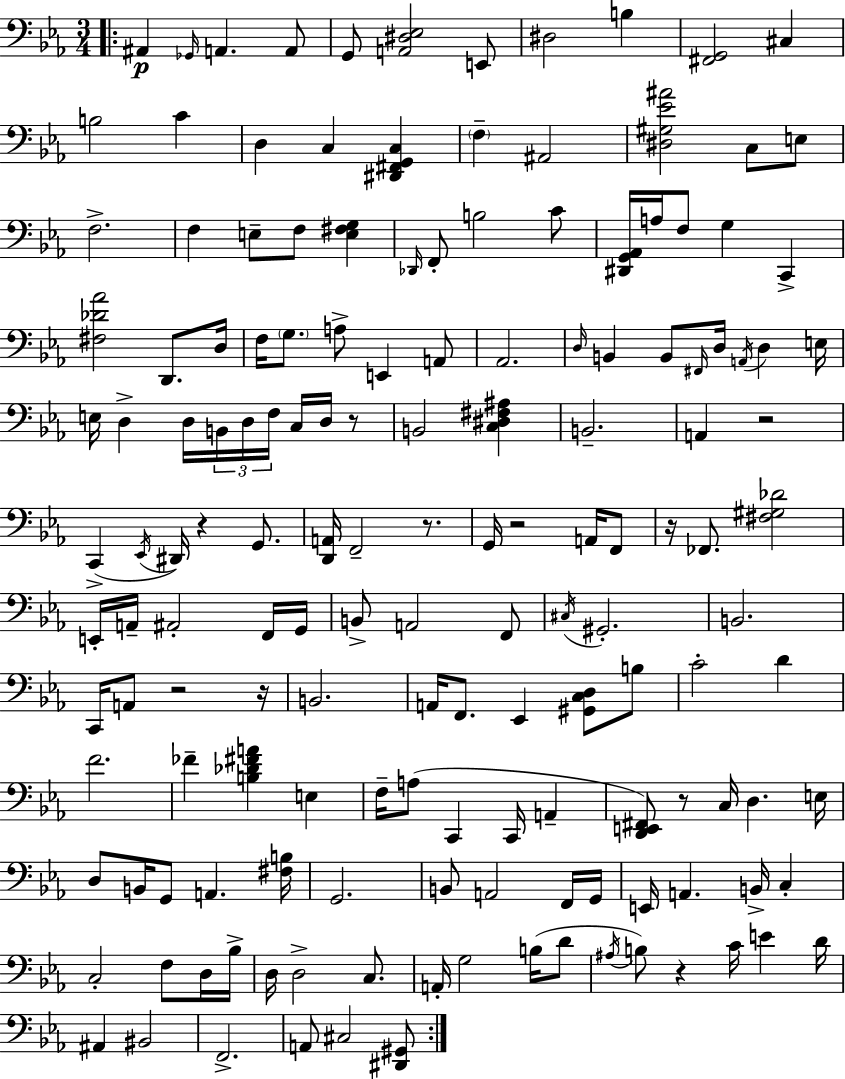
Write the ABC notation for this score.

X:1
T:
M:3/4
L:1/8
K:Eb clef=bass
|: !p!^A,,2 {_G,,/2} =A,,3 =A,, | G,, [=A,,^D,E,]4 =E,, | ^D,4 =B,2 | [^F,,G,,]4 ^C,2 |
=B,4 C2 | D,2 C,2 [^D,,^F,,G,,C,]2 | !tenuto!F,2 ^A,,4 | [^D,^G,E^A]4 C, =E, |
!accent!F,6 | F,2 !tenuto!=E, F, [=E,^F,G,]2 | {_D,,/2} .F,, =B,4 C | [^D,,G,,A,,]/2 =A,/2 F, G,2 !accent!C,,2 |
[^F,_DA]4 =D,,3/2 =D,/2 | F,/2 G,3/2 !accent!=A, =E,,2 =A,, | A,,6 | {D,/2} =B,,2 =B,, {^F,,/2} D,/2 {/=A,,/2} D,2 =E,/2 |
=E,/2 !accent!D,2 D,/2 (3=B,,/2 D,/2 F,/2 C,/2 D,/2 z | =B,,4 [C,^D,^F,^A,]2 | !tenuto!=B,,6 | =A,,2 z4 |
(!accent!C,,2 {/E,,/2} ^D,,/2) z2 G,,3/2 | [D,,=A,,]/2 !tenuto!F,,4 z3/2 | G,,/2 z4 =A,,/2 F,, | z/2 _F,,3/2 [^F,^G,_D]4 |
.=E,,/2 !tenuto!=A,,/2 .^A,,4 F,,/2 G,,/2 | !accent!=B,, =A,,4 F,, | {/^C,/2} .^G,,6 | =B,,6 |
C,,/2 =A,, z4 z/2 | =B,,6 | =A,,/2 F,,3/2 E,,2 [^G,,C,D,] =B, | .C4 D2 |
F6 | !tenuto!_F2 [=B,_D^F=A]2 =E,2 | !tenuto!F,/2 (=A, C,,2 C,,/2 !tenuto!=A,,2 | [D,,=E,,^F,,]) z C,/2 D,3 =E,/2 |
D, =B,,/2 G,, =A,,3 [^F,=B,]/2 | G,,6 | =B,, =A,,4 F,,/2 G,,/2 | =E,,/2 =A,,3 !accent!=B,,/2 .C,2 |
.C,4 F, D,/2 !accent!B,/2 | D,/2 !accent!D,4 C,3/2 | .=A,,/2 G,4 (=B,/2 D | {/^A,/2} =B,) z2 C/2 =E2 D/2 |
^A,,2 ^B,,4 | !accent!F,,6 | =A,, ^C,4 [^D,,^G,,] :|